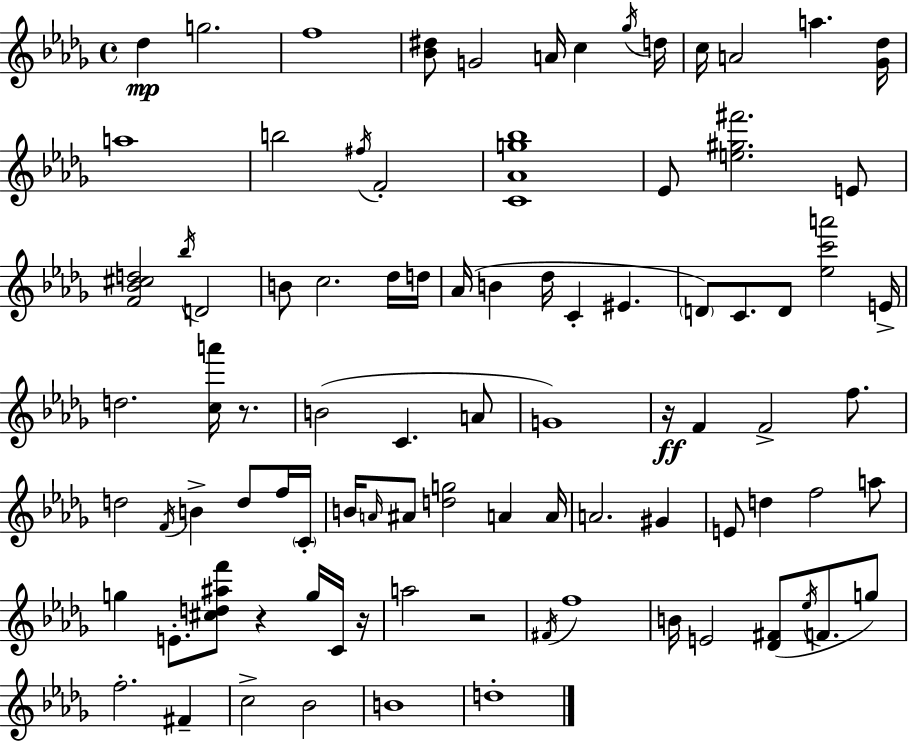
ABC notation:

X:1
T:
M:C
L:1/8
K:Bbm
!mp!d2 =g6 | f8 | [B^d] =G4 =A/2 c2 {/_g/2} =d/2 | c/2 =A4 =a3 [Gd]/2 |
=a8 | =b4 {/^f/2} .=F4 | [CA=gb]8 | E [=e^g^f']6 =E |
[FB^c=d]4 {/b/2} =D4 | =B c6 d/2 =d/2 | (A/2 =B2 d/2 .C2 ^E3 | =D) C3/2 =D [ec'=a']4 !accent!=E/2 |
=d6 [c=a']/2 z3/2 | (=B4 C3 =A | =G8) | !ff!z/2 F2 !accent!F4 f3/2 |
=d4 {/F/2} !accent!=B2 =d f/2 .C/2 | =B/2 {=A/2} ^A [=d=g]4 =A2 =A/2 | =A6 ^G2 | =E =d2 f4 =a |
=g2 .=E3/2 [^c=d^af'] z2 =g/2 =C/2 z/2 | =a4 z4 | {/^F/2} =f8 | =B/2 =E4 ([D^F] {/_e/2} =F3/2 =g) |
.f6 !tenuto!^F2 | !accent!c4 B4 | =B8 | .=d8 |]